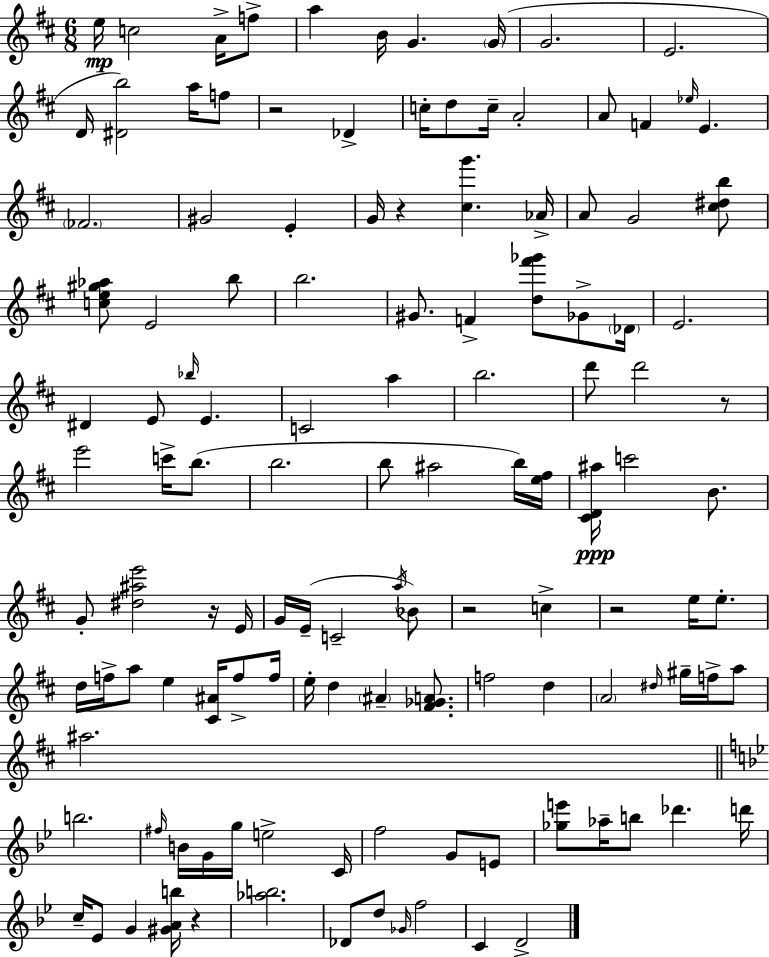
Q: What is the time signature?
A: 6/8